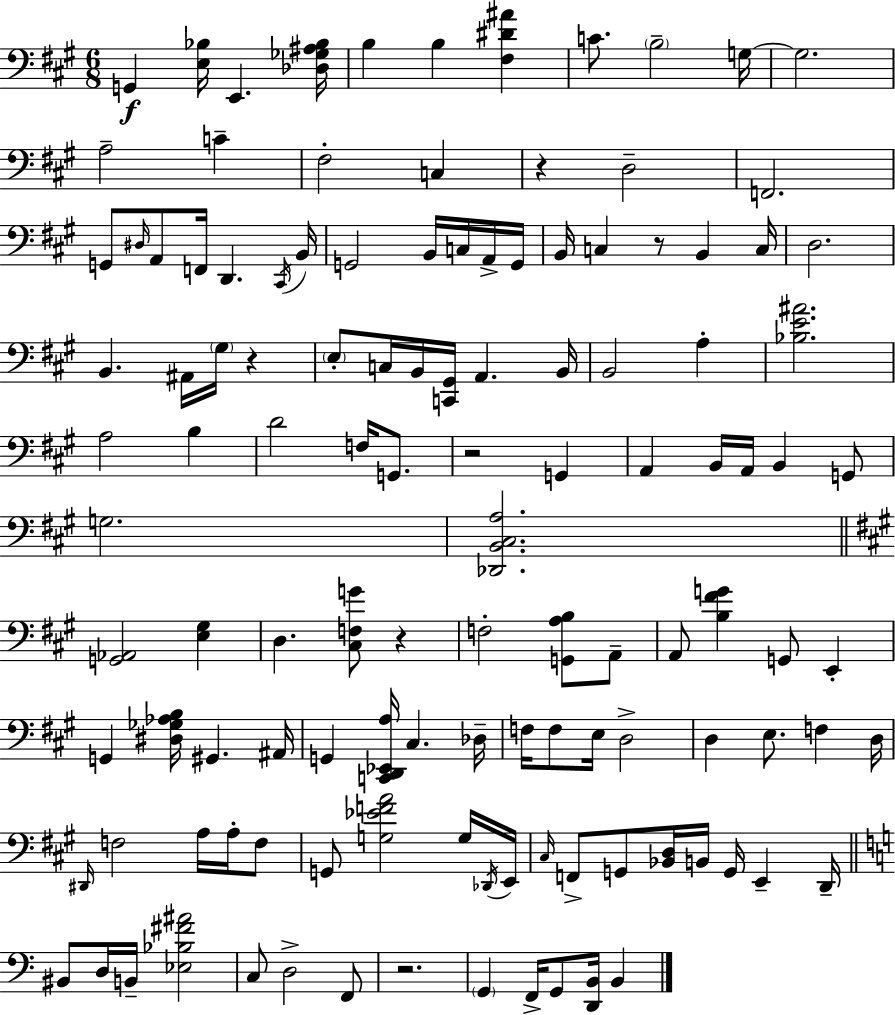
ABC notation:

X:1
T:
M:6/8
L:1/8
K:A clef=bass
!f!=G,,2 [E,_B,]/2 E,,3 [_D,_G,^A,_B,]/2 | B,2 B,2 [F,^D^A]2 | =C3/2 !tenuto!B,4 =G,/2- | =G,6 |
!tenuto!A,4 !tenuto!=C2 | .F,4 =C,2 | z2 !tenuto!D,4 | =F,,6 |
=G,, {^D,/2} A,, =F,,/2 =D,,3 {/C,,/2} B,,/2 | =G,,4 B,,/2 =C,/2 !accent!A,,/2 =G,,/2 | B,,/2 =C,2 z B,,2 =C,/2 | D,6 |
B,,3 ^A,,/2 G,/2 z2 | .E, =C,/2 B,,/2 [=C,,G,,]/2 A,,3 B,,/2 | B,,4 .A,2 | [_B,E^A]6 |
A,4 B,2 | D4 =F,/2 =G,,3/2 | z4 =G,,2 | A,,2 B,,/2 A,,/2 B,,2 =G,, |
=G,6 | [_D,,B,,C,A,]6 ||
K:A clef=bass
[=G,,_A,,]4 [E,^G,]2 | D,3 [C,=F,=G] z2 | .=F,4 [=G,,A,B,] !tenuto!A,, | A,, [B,F=G]2 =G,, .E,,2 |
=G,,2 [^D,_G,_A,B,]/2 ^G,,3 ^A,,/2 | =G,,2 [=C,,D,,_E,,A,]/2 ^C,3 !tenuto!_D,/2 | =F,/2 =F, E,/2 !accent!D,4 | D,2 E,3/2 =F,2 D,/2 |
{^D,,/2} =F,4 A,/2 .A,/2 =F, | =G,, [=G,_E=FA]4 =G,/2 {/_D,,/2} =E,,/2 | {C,/2} !accent!=F,, =G,, [_B,,D,]/2 =B,,/2 =G,,/2 !tenuto!E,,2 !tenuto!D,,/2 ||
K:C clef=bass
^B,, D,/2 !tenuto!=B,,/2 [_E,_B,^F^A]4 | C, !accent!D,4 F,, | z6 | G,,2 !accent!F,,/2 G,, [D,,B,,]/2 B,,2 |]